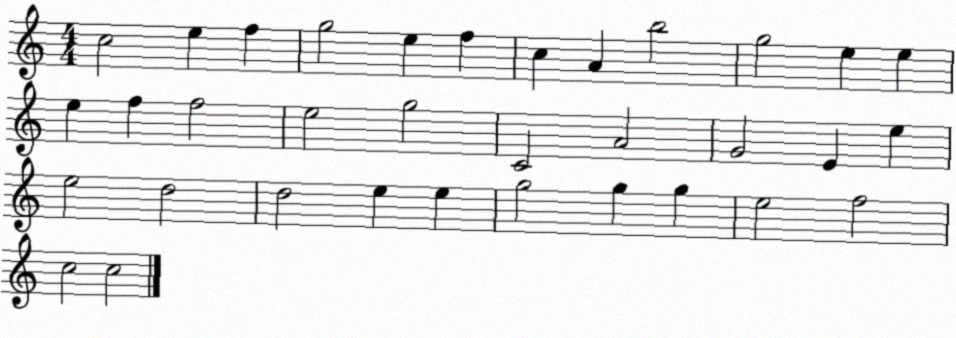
X:1
T:
M:4/4
L:1/8
K:C
c4 e2 f2 | g4 e2 f2 | c2 A2 b4 | g4 e2 e2 |
e2 f2 f4 | e4 g4 | C4 A4 | G4 E2 e2 |
e4 d4 | d4 e2 e2 | g4 g2 g2 | e4 f4 |
c4 c4 |]